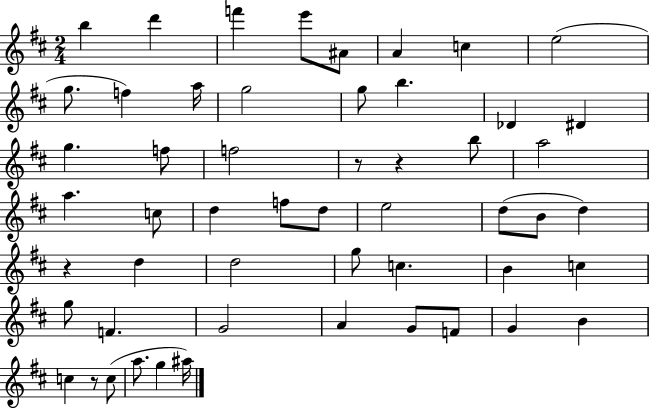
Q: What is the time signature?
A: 2/4